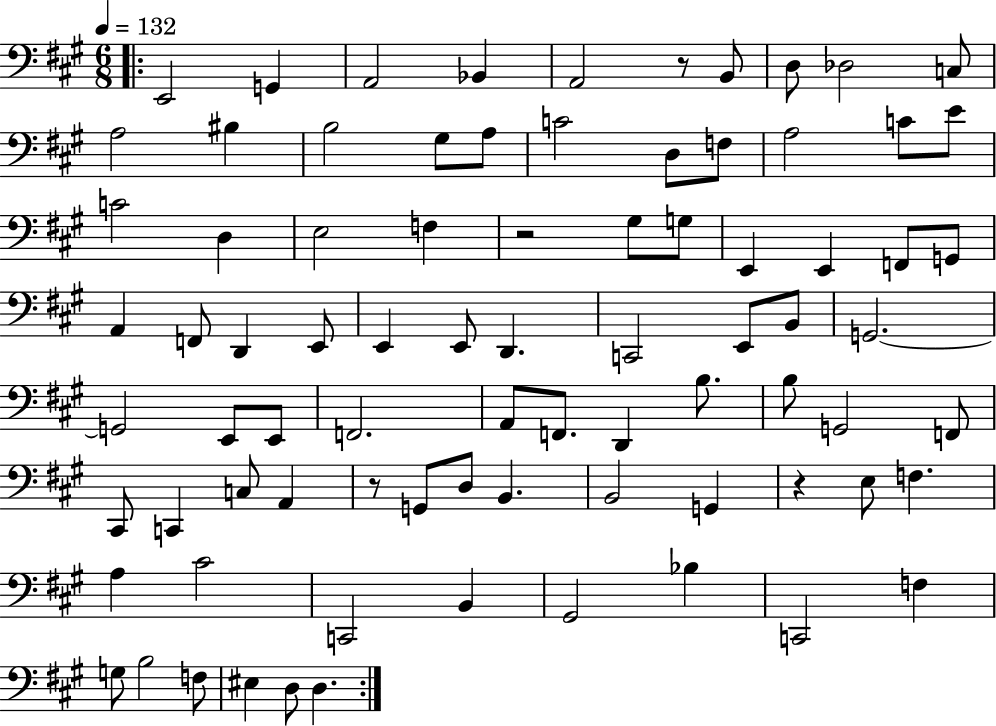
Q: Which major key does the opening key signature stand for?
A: A major